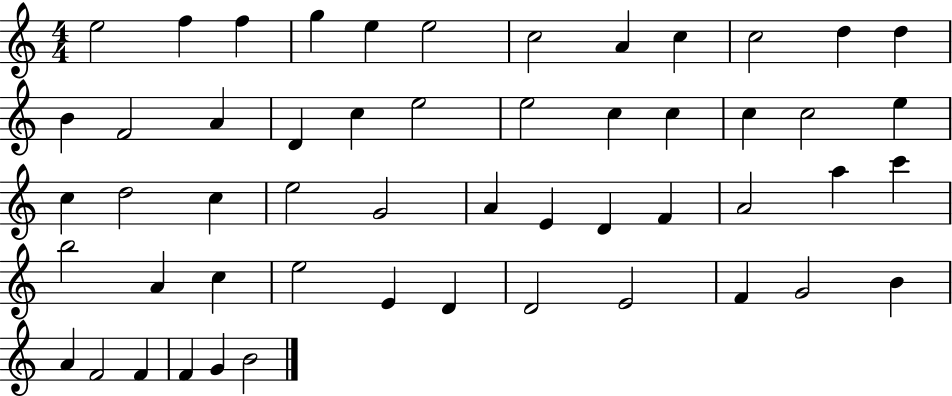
{
  \clef treble
  \numericTimeSignature
  \time 4/4
  \key c \major
  e''2 f''4 f''4 | g''4 e''4 e''2 | c''2 a'4 c''4 | c''2 d''4 d''4 | \break b'4 f'2 a'4 | d'4 c''4 e''2 | e''2 c''4 c''4 | c''4 c''2 e''4 | \break c''4 d''2 c''4 | e''2 g'2 | a'4 e'4 d'4 f'4 | a'2 a''4 c'''4 | \break b''2 a'4 c''4 | e''2 e'4 d'4 | d'2 e'2 | f'4 g'2 b'4 | \break a'4 f'2 f'4 | f'4 g'4 b'2 | \bar "|."
}